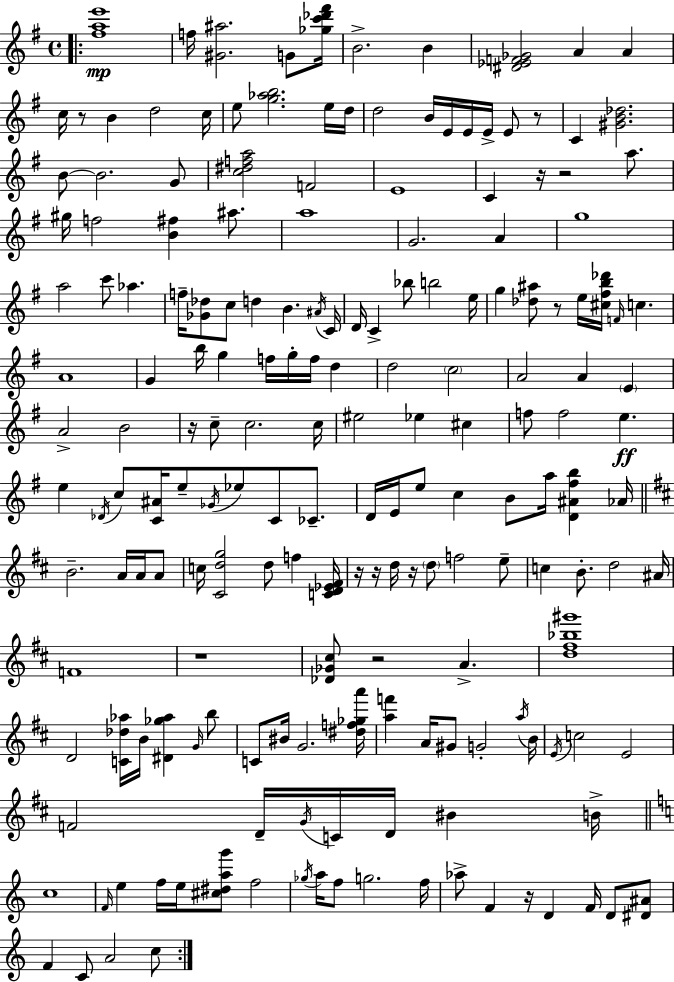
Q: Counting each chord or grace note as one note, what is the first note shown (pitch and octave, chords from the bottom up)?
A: [F#5,A5,E6]